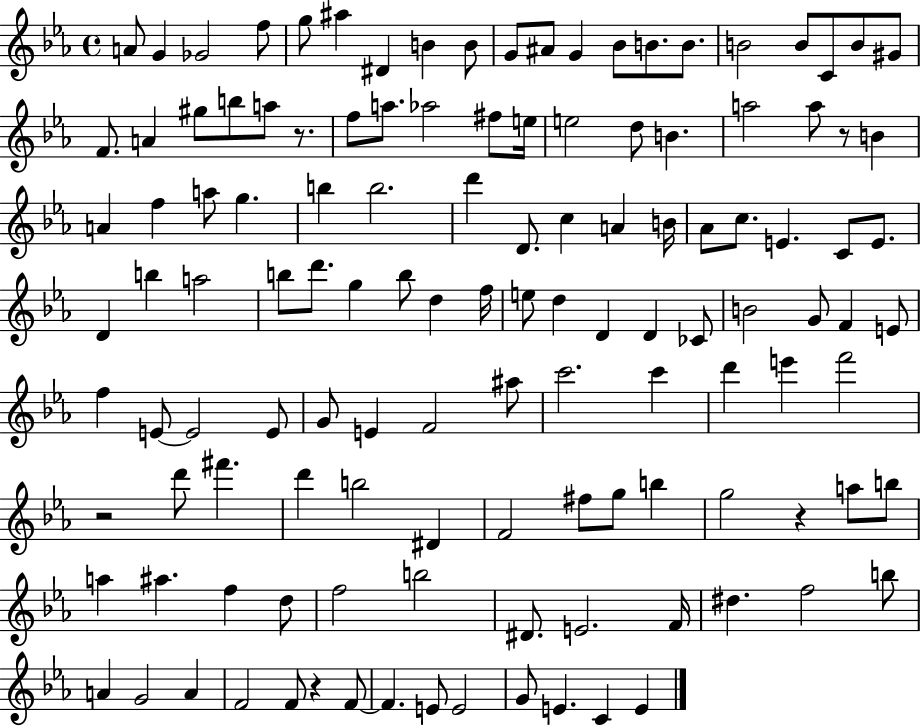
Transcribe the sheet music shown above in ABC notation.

X:1
T:
M:C
L:1/8
K:Eb
=A G2 _G4 f | g ^a2 ^D2 =B2 =B | G ^A G2 B =B3/2 =B3/2 | =B4 =B C =B ^G |
F3/2 =A2 ^g =b =a z3/2 | f =a3/2 _a4 ^f =e/2 | =e4 d =B3 | =a4 =a z =B2 |
=A2 f2 =a g3 | =b2 =b6 | d'2 D3/2 c2 =A2 =B/2 | A c3/2 =E3 C =E3/2 |
D2 =b2 =a4 | =b d'3/2 g2 =b d2 f/2 | =e d2 D2 D2 _C | =B4 G F2 =E |
f2 =E- =E4 =E | G =E2 F4 ^a | c'6 c'2 | d'2 =e'2 f'4 |
z4 d' ^f'3 | d'2 =b4 ^D2 | F4 ^f g =b2 | g4 z2 =a =b |
=a2 ^a3 f2 d | f4 =b4 | ^D3/2 =E6 F/2 | ^d3 f4 =b |
=A2 G4 =A2 | F4 F z2 F- | F3 =E =E4 | G =E3 C2 =E2 |]